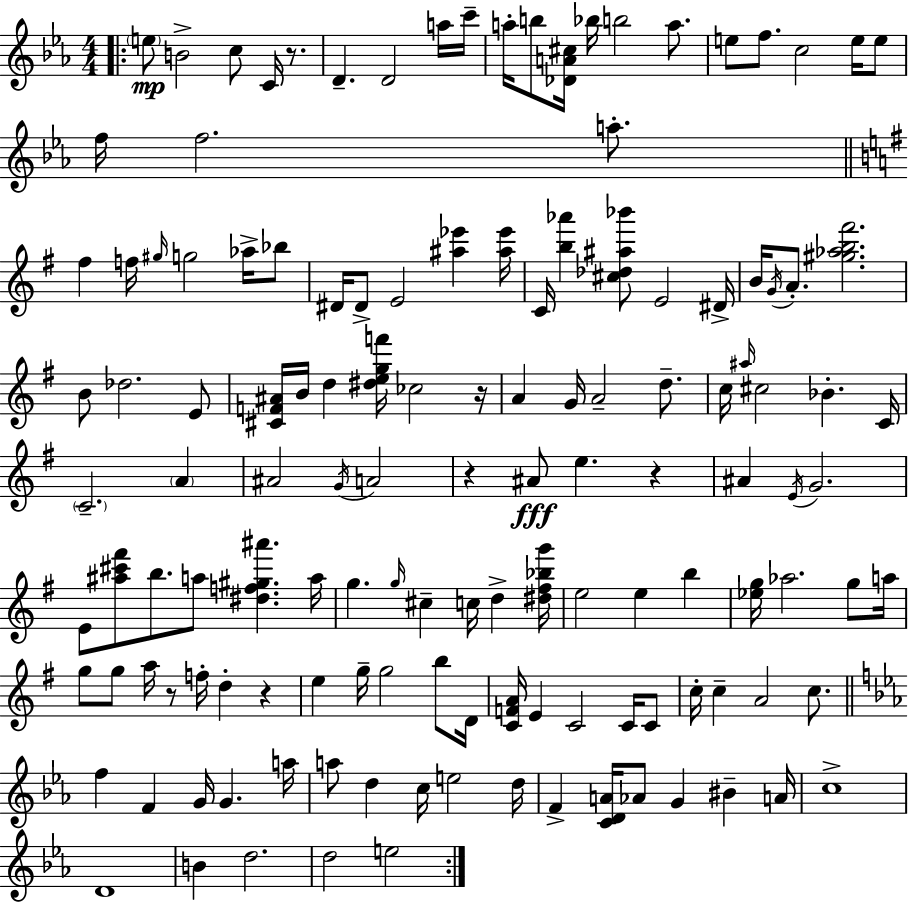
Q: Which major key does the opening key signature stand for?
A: Eb major